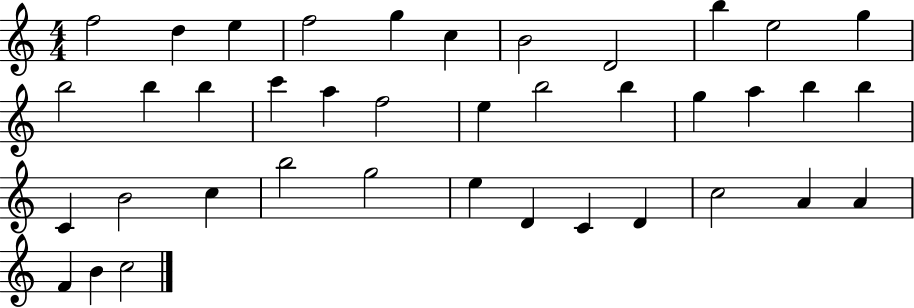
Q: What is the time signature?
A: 4/4